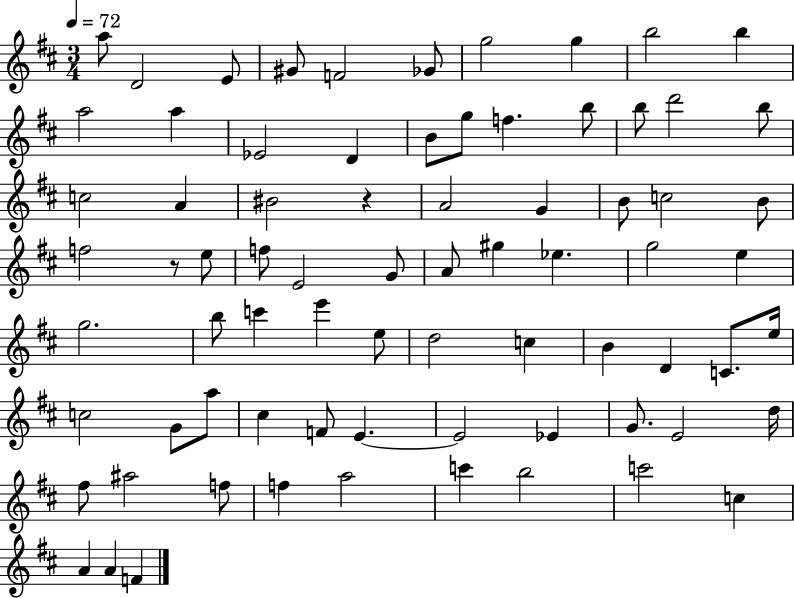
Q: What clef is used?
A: treble